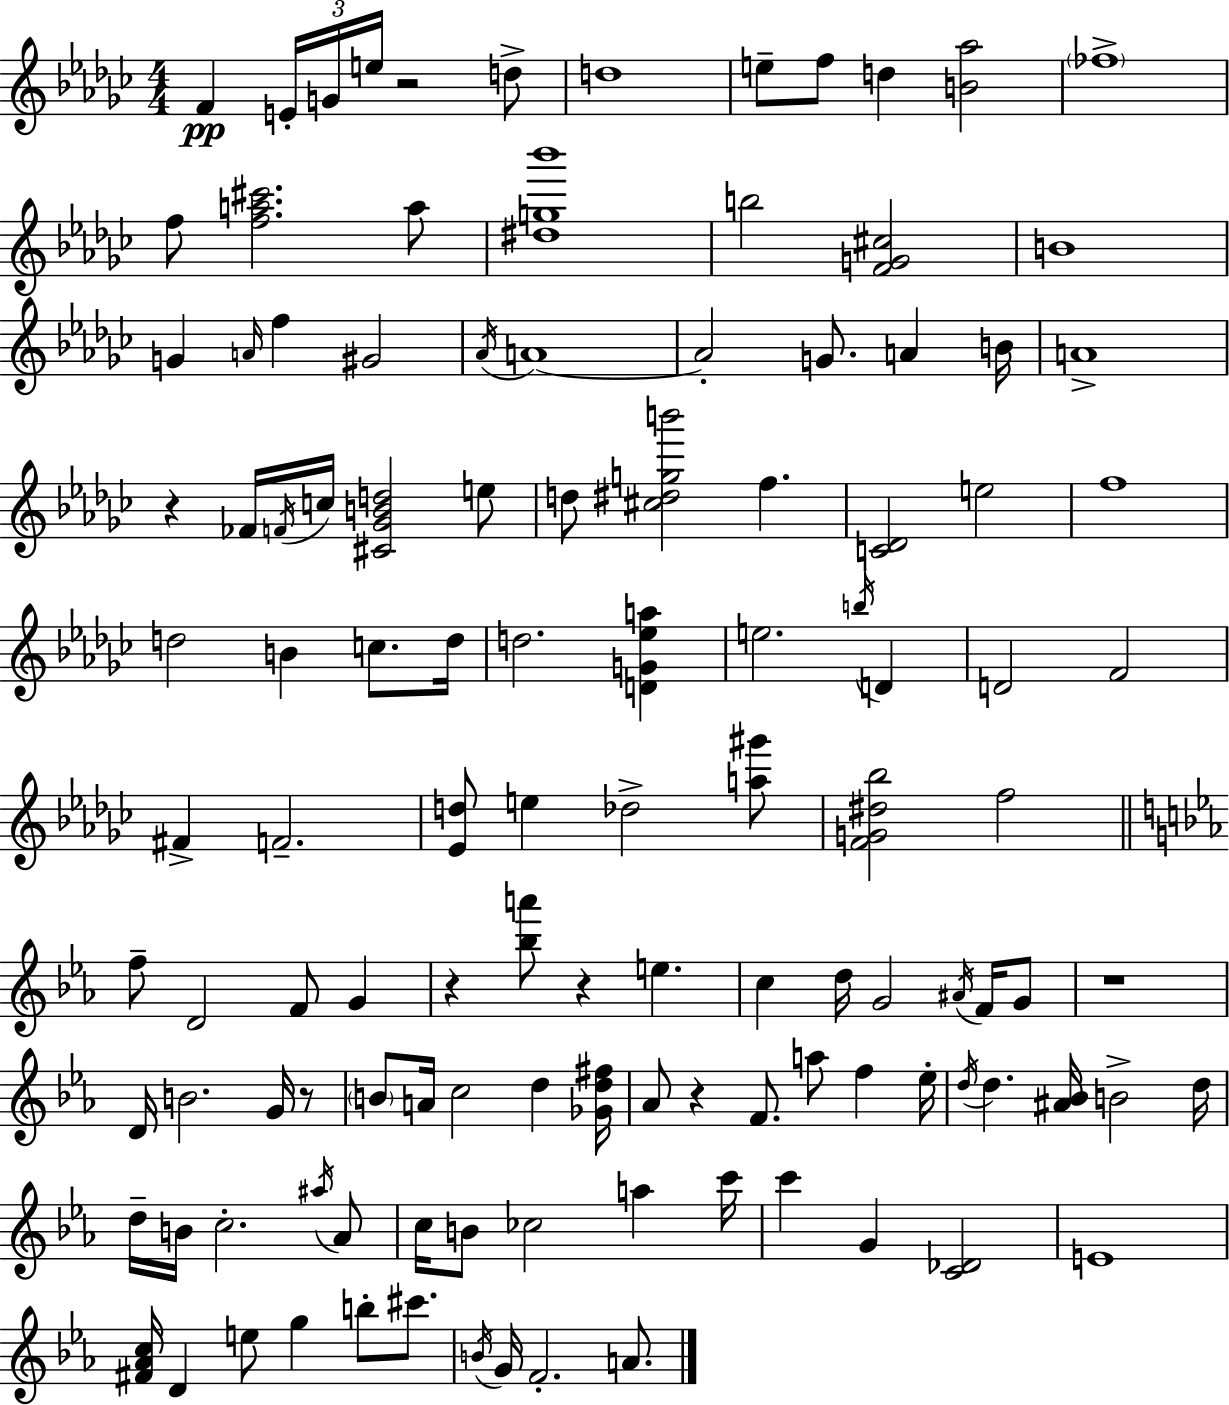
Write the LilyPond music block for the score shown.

{
  \clef treble
  \numericTimeSignature
  \time 4/4
  \key ees \minor
  f'4\pp \tuplet 3/2 { e'16-. g'16 e''16 } r2 d''8-> | d''1 | e''8-- f''8 d''4 <b' aes''>2 | \parenthesize fes''1-> | \break f''8 <f'' a'' cis'''>2. a''8 | <dis'' g'' bes'''>1 | b''2 <f' g' cis''>2 | b'1 | \break g'4 \grace { a'16 } f''4 gis'2 | \acciaccatura { aes'16 } a'1~ | a'2-. g'8. a'4 b'16 | a'1-> | \break r4 fes'16 \acciaccatura { f'16 } c''16 <cis' ges' b' d''>2 e''8 | d''8 <cis'' dis'' g'' b'''>2 f''4. | <c' des'>2 e''2 | f''1 | \break d''2 b'4 c''8. d''16 | d''2. <d' g' ees'' a''>4 | e''2. \acciaccatura { b''16 } d'4 | d'2 f'2 | \break fis'4-> f'2.-- | <ees' d''>8 e''4 des''2-> <a'' gis'''>8 | <f' g' dis'' bes''>2 f''2 | \bar "||" \break \key ees \major f''8-- d'2 f'8 g'4 | r4 <bes'' a'''>8 r4 e''4. | c''4 d''16 g'2 \acciaccatura { ais'16 } f'16 g'8 | r1 | \break d'16 b'2. g'16 r8 | \parenthesize b'8 a'16 c''2 d''4 <ges' d'' fis''>16 | aes'8 r4 f'8. a''8 f''4 ees''16-. | \acciaccatura { d''16 } d''4. <ais' bes'>16 b'2-> d''16 | \break d''16-- b'16 c''2.-. \acciaccatura { ais''16 } aes'8 | c''16 b'8 ces''2 a''4 c'''16 | c'''4 g'4 <c' des'>2 | e'1 | \break <fis' aes' c''>16 d'4 e''8 g''4 b''8-. cis'''8. | \acciaccatura { b'16 } g'16 f'2.-. a'8. | \bar "|."
}